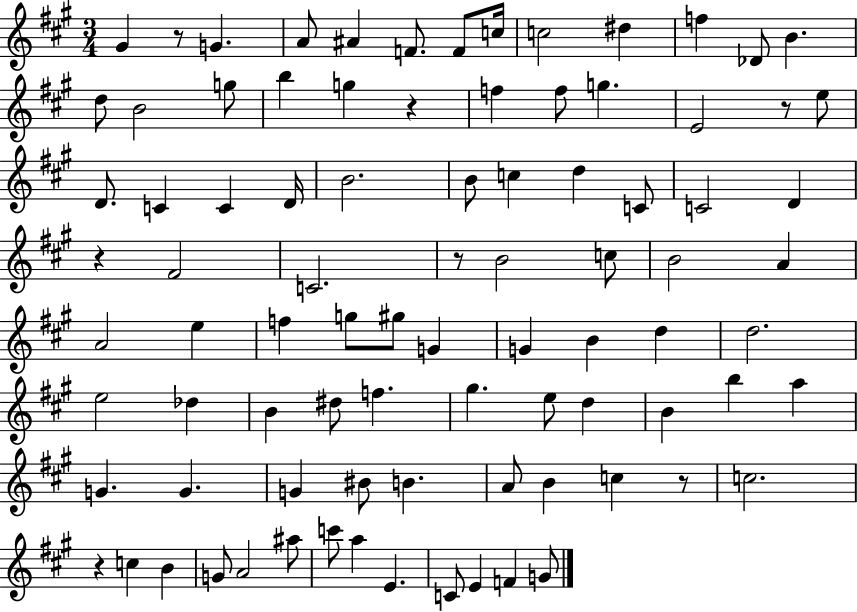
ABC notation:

X:1
T:
M:3/4
L:1/8
K:A
G2 z =G3 | A ^A2 =F3/2 =F =c/2 | =c4 ^d2 | =f2 _D B3 |
d B4 =g | b2 =g2 z2 | =f2 =f =g3 | E4 z e |
D3/2 =C2 =C2 D/2 | B6 | B =c2 d2 =C | =C4 D2 |
z2 F4 | =C6 | z B4 =c | B4 A2 |
A4 e2 | =f2 =g ^g =G2 | =G2 B2 d2 | d6 |
e4 _d2 | B2 ^d =f3 | g3 e d2 | B2 b2 a2 |
=G3 =G3 | =G2 ^B =B3 | A B2 =c2 z | =c6 |
z2 =c2 B2 | =G A4 ^a | =c' a2 E3 | =C E2 =F2 =G |]